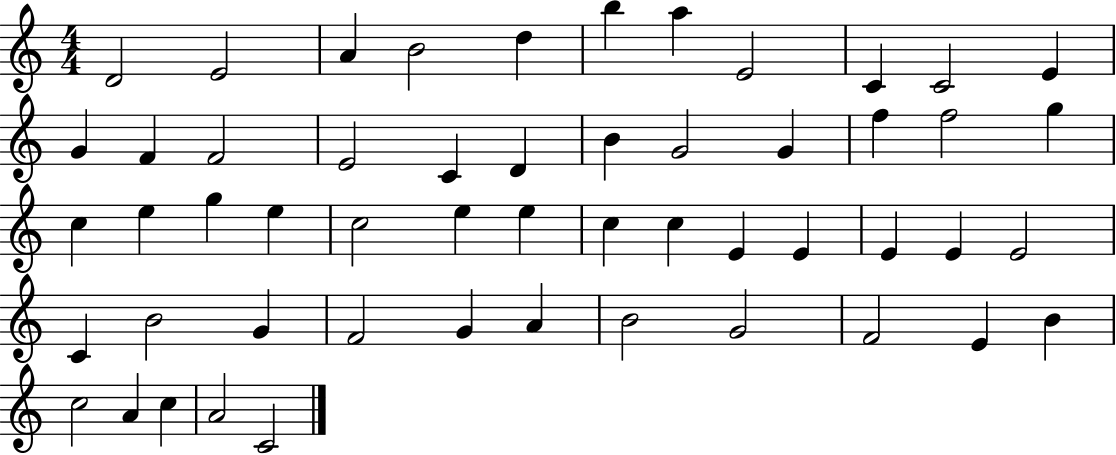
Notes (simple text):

D4/h E4/h A4/q B4/h D5/q B5/q A5/q E4/h C4/q C4/h E4/q G4/q F4/q F4/h E4/h C4/q D4/q B4/q G4/h G4/q F5/q F5/h G5/q C5/q E5/q G5/q E5/q C5/h E5/q E5/q C5/q C5/q E4/q E4/q E4/q E4/q E4/h C4/q B4/h G4/q F4/h G4/q A4/q B4/h G4/h F4/h E4/q B4/q C5/h A4/q C5/q A4/h C4/h